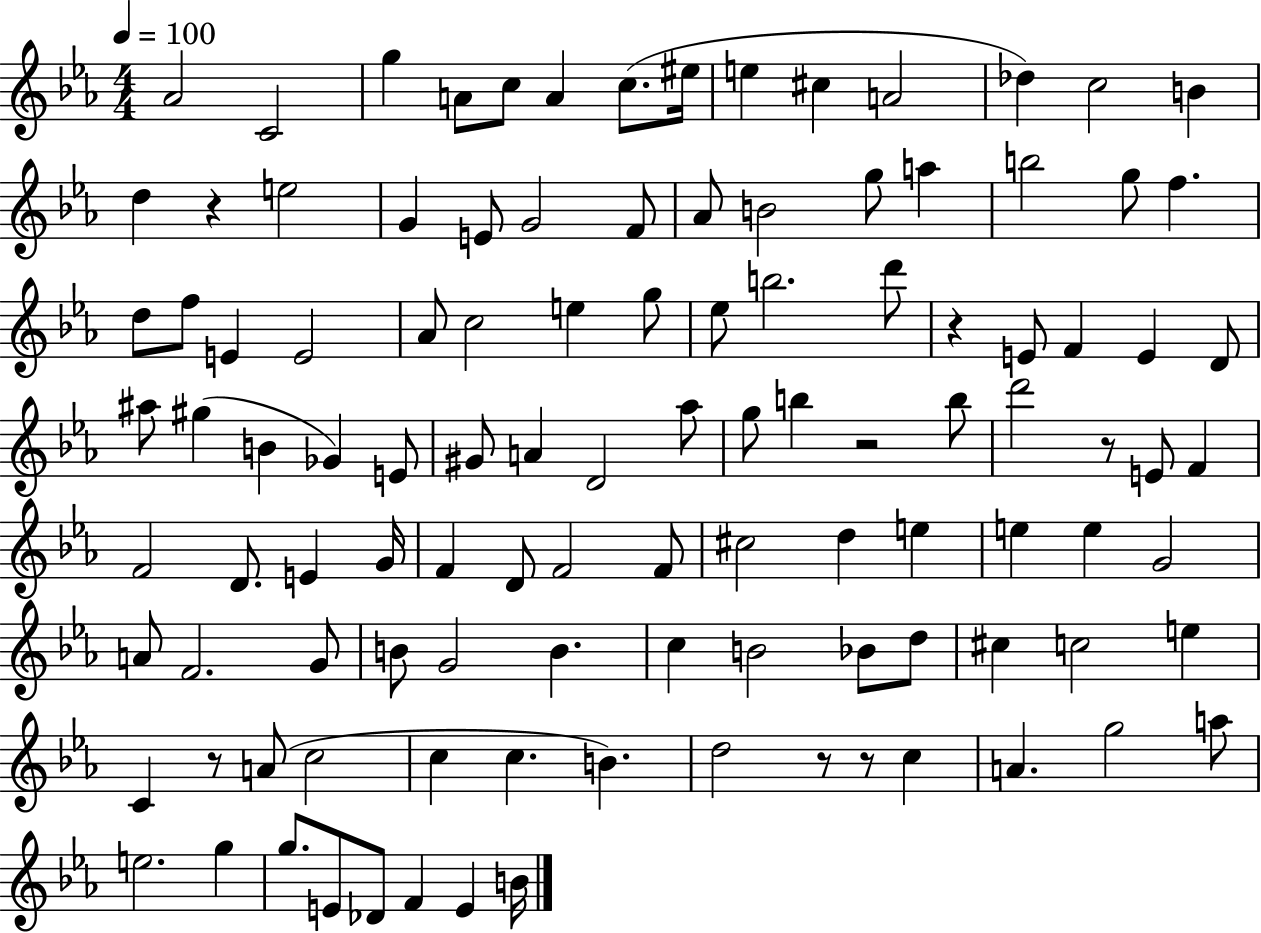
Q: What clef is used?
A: treble